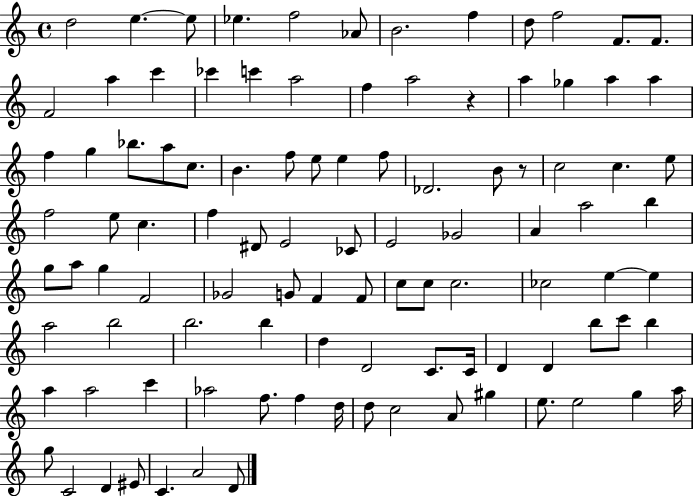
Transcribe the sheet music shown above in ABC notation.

X:1
T:
M:C
L:1/8
K:C
d4 e3- e | _e3 f4 _A | B6 f2 | d f4 F3/2 F3/2 |
F4 a2 c'2 | _c'2 =c'2 a4 | f2 a4 z2 | a2 _g2 a2 a2 |
f2 g2 _b3/2 a c3/2 | B3 f e e2 f | _D6 B z | c4 c3 e |
f4 e c3 | f2 ^D E4 _C | E4 _G4 | A2 a4 b2 |
g a g2 F4 | _G4 =G F2 F | c c c6 | _c4 e2- e2 |
a4 b4 | b6 b2 | d2 D4 C3/2 C/2 | D2 D2 b c' b2 |
a2 a4 c'2 | _a4 f3/2 f2 d/2 | d c4 A ^g2 | e3/2 e4 g2 a/2 |
g C4 D2 ^E | C3 A4 D |]